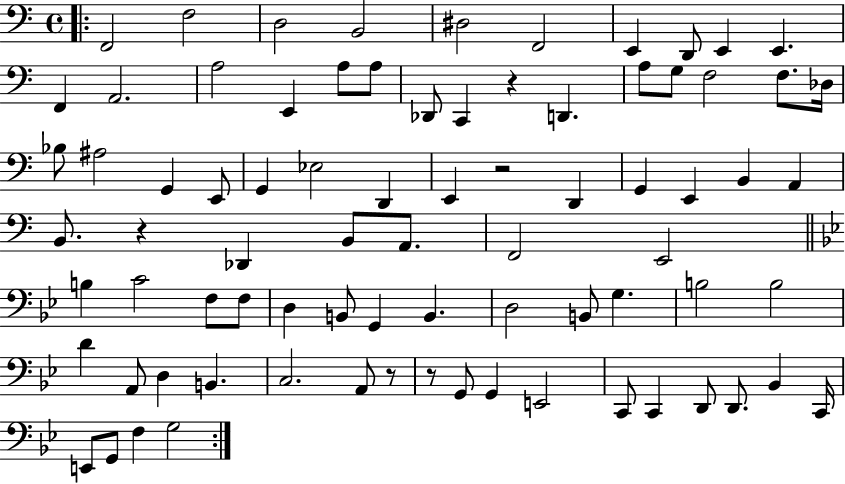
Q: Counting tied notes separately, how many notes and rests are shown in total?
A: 80